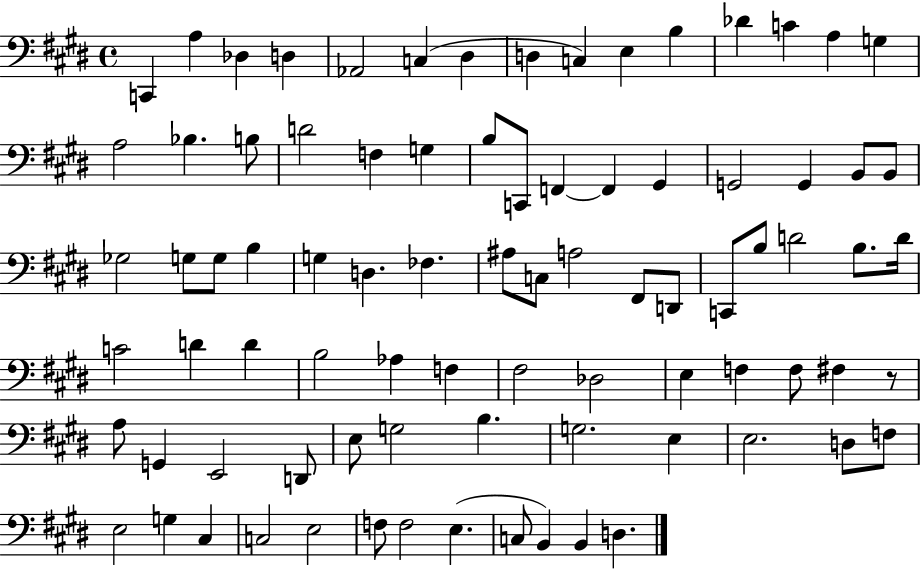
{
  \clef bass
  \time 4/4
  \defaultTimeSignature
  \key e \major
  c,4 a4 des4 d4 | aes,2 c4( dis4 | d4 c4) e4 b4 | des'4 c'4 a4 g4 | \break a2 bes4. b8 | d'2 f4 g4 | b8 c,8 f,4~ f,4 gis,4 | g,2 g,4 b,8 b,8 | \break ges2 g8 g8 b4 | g4 d4. fes4. | ais8 c8 a2 fis,8 d,8 | c,8 b8 d'2 b8. d'16 | \break c'2 d'4 d'4 | b2 aes4 f4 | fis2 des2 | e4 f4 f8 fis4 r8 | \break a8 g,4 e,2 d,8 | e8 g2 b4. | g2. e4 | e2. d8 f8 | \break e2 g4 cis4 | c2 e2 | f8 f2 e4.( | c8 b,4) b,4 d4. | \break \bar "|."
}